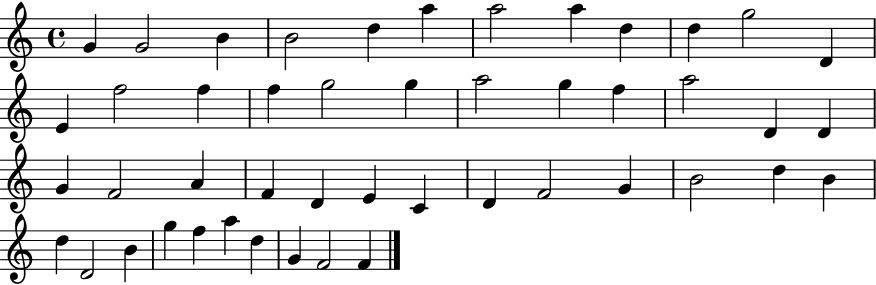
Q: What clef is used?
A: treble